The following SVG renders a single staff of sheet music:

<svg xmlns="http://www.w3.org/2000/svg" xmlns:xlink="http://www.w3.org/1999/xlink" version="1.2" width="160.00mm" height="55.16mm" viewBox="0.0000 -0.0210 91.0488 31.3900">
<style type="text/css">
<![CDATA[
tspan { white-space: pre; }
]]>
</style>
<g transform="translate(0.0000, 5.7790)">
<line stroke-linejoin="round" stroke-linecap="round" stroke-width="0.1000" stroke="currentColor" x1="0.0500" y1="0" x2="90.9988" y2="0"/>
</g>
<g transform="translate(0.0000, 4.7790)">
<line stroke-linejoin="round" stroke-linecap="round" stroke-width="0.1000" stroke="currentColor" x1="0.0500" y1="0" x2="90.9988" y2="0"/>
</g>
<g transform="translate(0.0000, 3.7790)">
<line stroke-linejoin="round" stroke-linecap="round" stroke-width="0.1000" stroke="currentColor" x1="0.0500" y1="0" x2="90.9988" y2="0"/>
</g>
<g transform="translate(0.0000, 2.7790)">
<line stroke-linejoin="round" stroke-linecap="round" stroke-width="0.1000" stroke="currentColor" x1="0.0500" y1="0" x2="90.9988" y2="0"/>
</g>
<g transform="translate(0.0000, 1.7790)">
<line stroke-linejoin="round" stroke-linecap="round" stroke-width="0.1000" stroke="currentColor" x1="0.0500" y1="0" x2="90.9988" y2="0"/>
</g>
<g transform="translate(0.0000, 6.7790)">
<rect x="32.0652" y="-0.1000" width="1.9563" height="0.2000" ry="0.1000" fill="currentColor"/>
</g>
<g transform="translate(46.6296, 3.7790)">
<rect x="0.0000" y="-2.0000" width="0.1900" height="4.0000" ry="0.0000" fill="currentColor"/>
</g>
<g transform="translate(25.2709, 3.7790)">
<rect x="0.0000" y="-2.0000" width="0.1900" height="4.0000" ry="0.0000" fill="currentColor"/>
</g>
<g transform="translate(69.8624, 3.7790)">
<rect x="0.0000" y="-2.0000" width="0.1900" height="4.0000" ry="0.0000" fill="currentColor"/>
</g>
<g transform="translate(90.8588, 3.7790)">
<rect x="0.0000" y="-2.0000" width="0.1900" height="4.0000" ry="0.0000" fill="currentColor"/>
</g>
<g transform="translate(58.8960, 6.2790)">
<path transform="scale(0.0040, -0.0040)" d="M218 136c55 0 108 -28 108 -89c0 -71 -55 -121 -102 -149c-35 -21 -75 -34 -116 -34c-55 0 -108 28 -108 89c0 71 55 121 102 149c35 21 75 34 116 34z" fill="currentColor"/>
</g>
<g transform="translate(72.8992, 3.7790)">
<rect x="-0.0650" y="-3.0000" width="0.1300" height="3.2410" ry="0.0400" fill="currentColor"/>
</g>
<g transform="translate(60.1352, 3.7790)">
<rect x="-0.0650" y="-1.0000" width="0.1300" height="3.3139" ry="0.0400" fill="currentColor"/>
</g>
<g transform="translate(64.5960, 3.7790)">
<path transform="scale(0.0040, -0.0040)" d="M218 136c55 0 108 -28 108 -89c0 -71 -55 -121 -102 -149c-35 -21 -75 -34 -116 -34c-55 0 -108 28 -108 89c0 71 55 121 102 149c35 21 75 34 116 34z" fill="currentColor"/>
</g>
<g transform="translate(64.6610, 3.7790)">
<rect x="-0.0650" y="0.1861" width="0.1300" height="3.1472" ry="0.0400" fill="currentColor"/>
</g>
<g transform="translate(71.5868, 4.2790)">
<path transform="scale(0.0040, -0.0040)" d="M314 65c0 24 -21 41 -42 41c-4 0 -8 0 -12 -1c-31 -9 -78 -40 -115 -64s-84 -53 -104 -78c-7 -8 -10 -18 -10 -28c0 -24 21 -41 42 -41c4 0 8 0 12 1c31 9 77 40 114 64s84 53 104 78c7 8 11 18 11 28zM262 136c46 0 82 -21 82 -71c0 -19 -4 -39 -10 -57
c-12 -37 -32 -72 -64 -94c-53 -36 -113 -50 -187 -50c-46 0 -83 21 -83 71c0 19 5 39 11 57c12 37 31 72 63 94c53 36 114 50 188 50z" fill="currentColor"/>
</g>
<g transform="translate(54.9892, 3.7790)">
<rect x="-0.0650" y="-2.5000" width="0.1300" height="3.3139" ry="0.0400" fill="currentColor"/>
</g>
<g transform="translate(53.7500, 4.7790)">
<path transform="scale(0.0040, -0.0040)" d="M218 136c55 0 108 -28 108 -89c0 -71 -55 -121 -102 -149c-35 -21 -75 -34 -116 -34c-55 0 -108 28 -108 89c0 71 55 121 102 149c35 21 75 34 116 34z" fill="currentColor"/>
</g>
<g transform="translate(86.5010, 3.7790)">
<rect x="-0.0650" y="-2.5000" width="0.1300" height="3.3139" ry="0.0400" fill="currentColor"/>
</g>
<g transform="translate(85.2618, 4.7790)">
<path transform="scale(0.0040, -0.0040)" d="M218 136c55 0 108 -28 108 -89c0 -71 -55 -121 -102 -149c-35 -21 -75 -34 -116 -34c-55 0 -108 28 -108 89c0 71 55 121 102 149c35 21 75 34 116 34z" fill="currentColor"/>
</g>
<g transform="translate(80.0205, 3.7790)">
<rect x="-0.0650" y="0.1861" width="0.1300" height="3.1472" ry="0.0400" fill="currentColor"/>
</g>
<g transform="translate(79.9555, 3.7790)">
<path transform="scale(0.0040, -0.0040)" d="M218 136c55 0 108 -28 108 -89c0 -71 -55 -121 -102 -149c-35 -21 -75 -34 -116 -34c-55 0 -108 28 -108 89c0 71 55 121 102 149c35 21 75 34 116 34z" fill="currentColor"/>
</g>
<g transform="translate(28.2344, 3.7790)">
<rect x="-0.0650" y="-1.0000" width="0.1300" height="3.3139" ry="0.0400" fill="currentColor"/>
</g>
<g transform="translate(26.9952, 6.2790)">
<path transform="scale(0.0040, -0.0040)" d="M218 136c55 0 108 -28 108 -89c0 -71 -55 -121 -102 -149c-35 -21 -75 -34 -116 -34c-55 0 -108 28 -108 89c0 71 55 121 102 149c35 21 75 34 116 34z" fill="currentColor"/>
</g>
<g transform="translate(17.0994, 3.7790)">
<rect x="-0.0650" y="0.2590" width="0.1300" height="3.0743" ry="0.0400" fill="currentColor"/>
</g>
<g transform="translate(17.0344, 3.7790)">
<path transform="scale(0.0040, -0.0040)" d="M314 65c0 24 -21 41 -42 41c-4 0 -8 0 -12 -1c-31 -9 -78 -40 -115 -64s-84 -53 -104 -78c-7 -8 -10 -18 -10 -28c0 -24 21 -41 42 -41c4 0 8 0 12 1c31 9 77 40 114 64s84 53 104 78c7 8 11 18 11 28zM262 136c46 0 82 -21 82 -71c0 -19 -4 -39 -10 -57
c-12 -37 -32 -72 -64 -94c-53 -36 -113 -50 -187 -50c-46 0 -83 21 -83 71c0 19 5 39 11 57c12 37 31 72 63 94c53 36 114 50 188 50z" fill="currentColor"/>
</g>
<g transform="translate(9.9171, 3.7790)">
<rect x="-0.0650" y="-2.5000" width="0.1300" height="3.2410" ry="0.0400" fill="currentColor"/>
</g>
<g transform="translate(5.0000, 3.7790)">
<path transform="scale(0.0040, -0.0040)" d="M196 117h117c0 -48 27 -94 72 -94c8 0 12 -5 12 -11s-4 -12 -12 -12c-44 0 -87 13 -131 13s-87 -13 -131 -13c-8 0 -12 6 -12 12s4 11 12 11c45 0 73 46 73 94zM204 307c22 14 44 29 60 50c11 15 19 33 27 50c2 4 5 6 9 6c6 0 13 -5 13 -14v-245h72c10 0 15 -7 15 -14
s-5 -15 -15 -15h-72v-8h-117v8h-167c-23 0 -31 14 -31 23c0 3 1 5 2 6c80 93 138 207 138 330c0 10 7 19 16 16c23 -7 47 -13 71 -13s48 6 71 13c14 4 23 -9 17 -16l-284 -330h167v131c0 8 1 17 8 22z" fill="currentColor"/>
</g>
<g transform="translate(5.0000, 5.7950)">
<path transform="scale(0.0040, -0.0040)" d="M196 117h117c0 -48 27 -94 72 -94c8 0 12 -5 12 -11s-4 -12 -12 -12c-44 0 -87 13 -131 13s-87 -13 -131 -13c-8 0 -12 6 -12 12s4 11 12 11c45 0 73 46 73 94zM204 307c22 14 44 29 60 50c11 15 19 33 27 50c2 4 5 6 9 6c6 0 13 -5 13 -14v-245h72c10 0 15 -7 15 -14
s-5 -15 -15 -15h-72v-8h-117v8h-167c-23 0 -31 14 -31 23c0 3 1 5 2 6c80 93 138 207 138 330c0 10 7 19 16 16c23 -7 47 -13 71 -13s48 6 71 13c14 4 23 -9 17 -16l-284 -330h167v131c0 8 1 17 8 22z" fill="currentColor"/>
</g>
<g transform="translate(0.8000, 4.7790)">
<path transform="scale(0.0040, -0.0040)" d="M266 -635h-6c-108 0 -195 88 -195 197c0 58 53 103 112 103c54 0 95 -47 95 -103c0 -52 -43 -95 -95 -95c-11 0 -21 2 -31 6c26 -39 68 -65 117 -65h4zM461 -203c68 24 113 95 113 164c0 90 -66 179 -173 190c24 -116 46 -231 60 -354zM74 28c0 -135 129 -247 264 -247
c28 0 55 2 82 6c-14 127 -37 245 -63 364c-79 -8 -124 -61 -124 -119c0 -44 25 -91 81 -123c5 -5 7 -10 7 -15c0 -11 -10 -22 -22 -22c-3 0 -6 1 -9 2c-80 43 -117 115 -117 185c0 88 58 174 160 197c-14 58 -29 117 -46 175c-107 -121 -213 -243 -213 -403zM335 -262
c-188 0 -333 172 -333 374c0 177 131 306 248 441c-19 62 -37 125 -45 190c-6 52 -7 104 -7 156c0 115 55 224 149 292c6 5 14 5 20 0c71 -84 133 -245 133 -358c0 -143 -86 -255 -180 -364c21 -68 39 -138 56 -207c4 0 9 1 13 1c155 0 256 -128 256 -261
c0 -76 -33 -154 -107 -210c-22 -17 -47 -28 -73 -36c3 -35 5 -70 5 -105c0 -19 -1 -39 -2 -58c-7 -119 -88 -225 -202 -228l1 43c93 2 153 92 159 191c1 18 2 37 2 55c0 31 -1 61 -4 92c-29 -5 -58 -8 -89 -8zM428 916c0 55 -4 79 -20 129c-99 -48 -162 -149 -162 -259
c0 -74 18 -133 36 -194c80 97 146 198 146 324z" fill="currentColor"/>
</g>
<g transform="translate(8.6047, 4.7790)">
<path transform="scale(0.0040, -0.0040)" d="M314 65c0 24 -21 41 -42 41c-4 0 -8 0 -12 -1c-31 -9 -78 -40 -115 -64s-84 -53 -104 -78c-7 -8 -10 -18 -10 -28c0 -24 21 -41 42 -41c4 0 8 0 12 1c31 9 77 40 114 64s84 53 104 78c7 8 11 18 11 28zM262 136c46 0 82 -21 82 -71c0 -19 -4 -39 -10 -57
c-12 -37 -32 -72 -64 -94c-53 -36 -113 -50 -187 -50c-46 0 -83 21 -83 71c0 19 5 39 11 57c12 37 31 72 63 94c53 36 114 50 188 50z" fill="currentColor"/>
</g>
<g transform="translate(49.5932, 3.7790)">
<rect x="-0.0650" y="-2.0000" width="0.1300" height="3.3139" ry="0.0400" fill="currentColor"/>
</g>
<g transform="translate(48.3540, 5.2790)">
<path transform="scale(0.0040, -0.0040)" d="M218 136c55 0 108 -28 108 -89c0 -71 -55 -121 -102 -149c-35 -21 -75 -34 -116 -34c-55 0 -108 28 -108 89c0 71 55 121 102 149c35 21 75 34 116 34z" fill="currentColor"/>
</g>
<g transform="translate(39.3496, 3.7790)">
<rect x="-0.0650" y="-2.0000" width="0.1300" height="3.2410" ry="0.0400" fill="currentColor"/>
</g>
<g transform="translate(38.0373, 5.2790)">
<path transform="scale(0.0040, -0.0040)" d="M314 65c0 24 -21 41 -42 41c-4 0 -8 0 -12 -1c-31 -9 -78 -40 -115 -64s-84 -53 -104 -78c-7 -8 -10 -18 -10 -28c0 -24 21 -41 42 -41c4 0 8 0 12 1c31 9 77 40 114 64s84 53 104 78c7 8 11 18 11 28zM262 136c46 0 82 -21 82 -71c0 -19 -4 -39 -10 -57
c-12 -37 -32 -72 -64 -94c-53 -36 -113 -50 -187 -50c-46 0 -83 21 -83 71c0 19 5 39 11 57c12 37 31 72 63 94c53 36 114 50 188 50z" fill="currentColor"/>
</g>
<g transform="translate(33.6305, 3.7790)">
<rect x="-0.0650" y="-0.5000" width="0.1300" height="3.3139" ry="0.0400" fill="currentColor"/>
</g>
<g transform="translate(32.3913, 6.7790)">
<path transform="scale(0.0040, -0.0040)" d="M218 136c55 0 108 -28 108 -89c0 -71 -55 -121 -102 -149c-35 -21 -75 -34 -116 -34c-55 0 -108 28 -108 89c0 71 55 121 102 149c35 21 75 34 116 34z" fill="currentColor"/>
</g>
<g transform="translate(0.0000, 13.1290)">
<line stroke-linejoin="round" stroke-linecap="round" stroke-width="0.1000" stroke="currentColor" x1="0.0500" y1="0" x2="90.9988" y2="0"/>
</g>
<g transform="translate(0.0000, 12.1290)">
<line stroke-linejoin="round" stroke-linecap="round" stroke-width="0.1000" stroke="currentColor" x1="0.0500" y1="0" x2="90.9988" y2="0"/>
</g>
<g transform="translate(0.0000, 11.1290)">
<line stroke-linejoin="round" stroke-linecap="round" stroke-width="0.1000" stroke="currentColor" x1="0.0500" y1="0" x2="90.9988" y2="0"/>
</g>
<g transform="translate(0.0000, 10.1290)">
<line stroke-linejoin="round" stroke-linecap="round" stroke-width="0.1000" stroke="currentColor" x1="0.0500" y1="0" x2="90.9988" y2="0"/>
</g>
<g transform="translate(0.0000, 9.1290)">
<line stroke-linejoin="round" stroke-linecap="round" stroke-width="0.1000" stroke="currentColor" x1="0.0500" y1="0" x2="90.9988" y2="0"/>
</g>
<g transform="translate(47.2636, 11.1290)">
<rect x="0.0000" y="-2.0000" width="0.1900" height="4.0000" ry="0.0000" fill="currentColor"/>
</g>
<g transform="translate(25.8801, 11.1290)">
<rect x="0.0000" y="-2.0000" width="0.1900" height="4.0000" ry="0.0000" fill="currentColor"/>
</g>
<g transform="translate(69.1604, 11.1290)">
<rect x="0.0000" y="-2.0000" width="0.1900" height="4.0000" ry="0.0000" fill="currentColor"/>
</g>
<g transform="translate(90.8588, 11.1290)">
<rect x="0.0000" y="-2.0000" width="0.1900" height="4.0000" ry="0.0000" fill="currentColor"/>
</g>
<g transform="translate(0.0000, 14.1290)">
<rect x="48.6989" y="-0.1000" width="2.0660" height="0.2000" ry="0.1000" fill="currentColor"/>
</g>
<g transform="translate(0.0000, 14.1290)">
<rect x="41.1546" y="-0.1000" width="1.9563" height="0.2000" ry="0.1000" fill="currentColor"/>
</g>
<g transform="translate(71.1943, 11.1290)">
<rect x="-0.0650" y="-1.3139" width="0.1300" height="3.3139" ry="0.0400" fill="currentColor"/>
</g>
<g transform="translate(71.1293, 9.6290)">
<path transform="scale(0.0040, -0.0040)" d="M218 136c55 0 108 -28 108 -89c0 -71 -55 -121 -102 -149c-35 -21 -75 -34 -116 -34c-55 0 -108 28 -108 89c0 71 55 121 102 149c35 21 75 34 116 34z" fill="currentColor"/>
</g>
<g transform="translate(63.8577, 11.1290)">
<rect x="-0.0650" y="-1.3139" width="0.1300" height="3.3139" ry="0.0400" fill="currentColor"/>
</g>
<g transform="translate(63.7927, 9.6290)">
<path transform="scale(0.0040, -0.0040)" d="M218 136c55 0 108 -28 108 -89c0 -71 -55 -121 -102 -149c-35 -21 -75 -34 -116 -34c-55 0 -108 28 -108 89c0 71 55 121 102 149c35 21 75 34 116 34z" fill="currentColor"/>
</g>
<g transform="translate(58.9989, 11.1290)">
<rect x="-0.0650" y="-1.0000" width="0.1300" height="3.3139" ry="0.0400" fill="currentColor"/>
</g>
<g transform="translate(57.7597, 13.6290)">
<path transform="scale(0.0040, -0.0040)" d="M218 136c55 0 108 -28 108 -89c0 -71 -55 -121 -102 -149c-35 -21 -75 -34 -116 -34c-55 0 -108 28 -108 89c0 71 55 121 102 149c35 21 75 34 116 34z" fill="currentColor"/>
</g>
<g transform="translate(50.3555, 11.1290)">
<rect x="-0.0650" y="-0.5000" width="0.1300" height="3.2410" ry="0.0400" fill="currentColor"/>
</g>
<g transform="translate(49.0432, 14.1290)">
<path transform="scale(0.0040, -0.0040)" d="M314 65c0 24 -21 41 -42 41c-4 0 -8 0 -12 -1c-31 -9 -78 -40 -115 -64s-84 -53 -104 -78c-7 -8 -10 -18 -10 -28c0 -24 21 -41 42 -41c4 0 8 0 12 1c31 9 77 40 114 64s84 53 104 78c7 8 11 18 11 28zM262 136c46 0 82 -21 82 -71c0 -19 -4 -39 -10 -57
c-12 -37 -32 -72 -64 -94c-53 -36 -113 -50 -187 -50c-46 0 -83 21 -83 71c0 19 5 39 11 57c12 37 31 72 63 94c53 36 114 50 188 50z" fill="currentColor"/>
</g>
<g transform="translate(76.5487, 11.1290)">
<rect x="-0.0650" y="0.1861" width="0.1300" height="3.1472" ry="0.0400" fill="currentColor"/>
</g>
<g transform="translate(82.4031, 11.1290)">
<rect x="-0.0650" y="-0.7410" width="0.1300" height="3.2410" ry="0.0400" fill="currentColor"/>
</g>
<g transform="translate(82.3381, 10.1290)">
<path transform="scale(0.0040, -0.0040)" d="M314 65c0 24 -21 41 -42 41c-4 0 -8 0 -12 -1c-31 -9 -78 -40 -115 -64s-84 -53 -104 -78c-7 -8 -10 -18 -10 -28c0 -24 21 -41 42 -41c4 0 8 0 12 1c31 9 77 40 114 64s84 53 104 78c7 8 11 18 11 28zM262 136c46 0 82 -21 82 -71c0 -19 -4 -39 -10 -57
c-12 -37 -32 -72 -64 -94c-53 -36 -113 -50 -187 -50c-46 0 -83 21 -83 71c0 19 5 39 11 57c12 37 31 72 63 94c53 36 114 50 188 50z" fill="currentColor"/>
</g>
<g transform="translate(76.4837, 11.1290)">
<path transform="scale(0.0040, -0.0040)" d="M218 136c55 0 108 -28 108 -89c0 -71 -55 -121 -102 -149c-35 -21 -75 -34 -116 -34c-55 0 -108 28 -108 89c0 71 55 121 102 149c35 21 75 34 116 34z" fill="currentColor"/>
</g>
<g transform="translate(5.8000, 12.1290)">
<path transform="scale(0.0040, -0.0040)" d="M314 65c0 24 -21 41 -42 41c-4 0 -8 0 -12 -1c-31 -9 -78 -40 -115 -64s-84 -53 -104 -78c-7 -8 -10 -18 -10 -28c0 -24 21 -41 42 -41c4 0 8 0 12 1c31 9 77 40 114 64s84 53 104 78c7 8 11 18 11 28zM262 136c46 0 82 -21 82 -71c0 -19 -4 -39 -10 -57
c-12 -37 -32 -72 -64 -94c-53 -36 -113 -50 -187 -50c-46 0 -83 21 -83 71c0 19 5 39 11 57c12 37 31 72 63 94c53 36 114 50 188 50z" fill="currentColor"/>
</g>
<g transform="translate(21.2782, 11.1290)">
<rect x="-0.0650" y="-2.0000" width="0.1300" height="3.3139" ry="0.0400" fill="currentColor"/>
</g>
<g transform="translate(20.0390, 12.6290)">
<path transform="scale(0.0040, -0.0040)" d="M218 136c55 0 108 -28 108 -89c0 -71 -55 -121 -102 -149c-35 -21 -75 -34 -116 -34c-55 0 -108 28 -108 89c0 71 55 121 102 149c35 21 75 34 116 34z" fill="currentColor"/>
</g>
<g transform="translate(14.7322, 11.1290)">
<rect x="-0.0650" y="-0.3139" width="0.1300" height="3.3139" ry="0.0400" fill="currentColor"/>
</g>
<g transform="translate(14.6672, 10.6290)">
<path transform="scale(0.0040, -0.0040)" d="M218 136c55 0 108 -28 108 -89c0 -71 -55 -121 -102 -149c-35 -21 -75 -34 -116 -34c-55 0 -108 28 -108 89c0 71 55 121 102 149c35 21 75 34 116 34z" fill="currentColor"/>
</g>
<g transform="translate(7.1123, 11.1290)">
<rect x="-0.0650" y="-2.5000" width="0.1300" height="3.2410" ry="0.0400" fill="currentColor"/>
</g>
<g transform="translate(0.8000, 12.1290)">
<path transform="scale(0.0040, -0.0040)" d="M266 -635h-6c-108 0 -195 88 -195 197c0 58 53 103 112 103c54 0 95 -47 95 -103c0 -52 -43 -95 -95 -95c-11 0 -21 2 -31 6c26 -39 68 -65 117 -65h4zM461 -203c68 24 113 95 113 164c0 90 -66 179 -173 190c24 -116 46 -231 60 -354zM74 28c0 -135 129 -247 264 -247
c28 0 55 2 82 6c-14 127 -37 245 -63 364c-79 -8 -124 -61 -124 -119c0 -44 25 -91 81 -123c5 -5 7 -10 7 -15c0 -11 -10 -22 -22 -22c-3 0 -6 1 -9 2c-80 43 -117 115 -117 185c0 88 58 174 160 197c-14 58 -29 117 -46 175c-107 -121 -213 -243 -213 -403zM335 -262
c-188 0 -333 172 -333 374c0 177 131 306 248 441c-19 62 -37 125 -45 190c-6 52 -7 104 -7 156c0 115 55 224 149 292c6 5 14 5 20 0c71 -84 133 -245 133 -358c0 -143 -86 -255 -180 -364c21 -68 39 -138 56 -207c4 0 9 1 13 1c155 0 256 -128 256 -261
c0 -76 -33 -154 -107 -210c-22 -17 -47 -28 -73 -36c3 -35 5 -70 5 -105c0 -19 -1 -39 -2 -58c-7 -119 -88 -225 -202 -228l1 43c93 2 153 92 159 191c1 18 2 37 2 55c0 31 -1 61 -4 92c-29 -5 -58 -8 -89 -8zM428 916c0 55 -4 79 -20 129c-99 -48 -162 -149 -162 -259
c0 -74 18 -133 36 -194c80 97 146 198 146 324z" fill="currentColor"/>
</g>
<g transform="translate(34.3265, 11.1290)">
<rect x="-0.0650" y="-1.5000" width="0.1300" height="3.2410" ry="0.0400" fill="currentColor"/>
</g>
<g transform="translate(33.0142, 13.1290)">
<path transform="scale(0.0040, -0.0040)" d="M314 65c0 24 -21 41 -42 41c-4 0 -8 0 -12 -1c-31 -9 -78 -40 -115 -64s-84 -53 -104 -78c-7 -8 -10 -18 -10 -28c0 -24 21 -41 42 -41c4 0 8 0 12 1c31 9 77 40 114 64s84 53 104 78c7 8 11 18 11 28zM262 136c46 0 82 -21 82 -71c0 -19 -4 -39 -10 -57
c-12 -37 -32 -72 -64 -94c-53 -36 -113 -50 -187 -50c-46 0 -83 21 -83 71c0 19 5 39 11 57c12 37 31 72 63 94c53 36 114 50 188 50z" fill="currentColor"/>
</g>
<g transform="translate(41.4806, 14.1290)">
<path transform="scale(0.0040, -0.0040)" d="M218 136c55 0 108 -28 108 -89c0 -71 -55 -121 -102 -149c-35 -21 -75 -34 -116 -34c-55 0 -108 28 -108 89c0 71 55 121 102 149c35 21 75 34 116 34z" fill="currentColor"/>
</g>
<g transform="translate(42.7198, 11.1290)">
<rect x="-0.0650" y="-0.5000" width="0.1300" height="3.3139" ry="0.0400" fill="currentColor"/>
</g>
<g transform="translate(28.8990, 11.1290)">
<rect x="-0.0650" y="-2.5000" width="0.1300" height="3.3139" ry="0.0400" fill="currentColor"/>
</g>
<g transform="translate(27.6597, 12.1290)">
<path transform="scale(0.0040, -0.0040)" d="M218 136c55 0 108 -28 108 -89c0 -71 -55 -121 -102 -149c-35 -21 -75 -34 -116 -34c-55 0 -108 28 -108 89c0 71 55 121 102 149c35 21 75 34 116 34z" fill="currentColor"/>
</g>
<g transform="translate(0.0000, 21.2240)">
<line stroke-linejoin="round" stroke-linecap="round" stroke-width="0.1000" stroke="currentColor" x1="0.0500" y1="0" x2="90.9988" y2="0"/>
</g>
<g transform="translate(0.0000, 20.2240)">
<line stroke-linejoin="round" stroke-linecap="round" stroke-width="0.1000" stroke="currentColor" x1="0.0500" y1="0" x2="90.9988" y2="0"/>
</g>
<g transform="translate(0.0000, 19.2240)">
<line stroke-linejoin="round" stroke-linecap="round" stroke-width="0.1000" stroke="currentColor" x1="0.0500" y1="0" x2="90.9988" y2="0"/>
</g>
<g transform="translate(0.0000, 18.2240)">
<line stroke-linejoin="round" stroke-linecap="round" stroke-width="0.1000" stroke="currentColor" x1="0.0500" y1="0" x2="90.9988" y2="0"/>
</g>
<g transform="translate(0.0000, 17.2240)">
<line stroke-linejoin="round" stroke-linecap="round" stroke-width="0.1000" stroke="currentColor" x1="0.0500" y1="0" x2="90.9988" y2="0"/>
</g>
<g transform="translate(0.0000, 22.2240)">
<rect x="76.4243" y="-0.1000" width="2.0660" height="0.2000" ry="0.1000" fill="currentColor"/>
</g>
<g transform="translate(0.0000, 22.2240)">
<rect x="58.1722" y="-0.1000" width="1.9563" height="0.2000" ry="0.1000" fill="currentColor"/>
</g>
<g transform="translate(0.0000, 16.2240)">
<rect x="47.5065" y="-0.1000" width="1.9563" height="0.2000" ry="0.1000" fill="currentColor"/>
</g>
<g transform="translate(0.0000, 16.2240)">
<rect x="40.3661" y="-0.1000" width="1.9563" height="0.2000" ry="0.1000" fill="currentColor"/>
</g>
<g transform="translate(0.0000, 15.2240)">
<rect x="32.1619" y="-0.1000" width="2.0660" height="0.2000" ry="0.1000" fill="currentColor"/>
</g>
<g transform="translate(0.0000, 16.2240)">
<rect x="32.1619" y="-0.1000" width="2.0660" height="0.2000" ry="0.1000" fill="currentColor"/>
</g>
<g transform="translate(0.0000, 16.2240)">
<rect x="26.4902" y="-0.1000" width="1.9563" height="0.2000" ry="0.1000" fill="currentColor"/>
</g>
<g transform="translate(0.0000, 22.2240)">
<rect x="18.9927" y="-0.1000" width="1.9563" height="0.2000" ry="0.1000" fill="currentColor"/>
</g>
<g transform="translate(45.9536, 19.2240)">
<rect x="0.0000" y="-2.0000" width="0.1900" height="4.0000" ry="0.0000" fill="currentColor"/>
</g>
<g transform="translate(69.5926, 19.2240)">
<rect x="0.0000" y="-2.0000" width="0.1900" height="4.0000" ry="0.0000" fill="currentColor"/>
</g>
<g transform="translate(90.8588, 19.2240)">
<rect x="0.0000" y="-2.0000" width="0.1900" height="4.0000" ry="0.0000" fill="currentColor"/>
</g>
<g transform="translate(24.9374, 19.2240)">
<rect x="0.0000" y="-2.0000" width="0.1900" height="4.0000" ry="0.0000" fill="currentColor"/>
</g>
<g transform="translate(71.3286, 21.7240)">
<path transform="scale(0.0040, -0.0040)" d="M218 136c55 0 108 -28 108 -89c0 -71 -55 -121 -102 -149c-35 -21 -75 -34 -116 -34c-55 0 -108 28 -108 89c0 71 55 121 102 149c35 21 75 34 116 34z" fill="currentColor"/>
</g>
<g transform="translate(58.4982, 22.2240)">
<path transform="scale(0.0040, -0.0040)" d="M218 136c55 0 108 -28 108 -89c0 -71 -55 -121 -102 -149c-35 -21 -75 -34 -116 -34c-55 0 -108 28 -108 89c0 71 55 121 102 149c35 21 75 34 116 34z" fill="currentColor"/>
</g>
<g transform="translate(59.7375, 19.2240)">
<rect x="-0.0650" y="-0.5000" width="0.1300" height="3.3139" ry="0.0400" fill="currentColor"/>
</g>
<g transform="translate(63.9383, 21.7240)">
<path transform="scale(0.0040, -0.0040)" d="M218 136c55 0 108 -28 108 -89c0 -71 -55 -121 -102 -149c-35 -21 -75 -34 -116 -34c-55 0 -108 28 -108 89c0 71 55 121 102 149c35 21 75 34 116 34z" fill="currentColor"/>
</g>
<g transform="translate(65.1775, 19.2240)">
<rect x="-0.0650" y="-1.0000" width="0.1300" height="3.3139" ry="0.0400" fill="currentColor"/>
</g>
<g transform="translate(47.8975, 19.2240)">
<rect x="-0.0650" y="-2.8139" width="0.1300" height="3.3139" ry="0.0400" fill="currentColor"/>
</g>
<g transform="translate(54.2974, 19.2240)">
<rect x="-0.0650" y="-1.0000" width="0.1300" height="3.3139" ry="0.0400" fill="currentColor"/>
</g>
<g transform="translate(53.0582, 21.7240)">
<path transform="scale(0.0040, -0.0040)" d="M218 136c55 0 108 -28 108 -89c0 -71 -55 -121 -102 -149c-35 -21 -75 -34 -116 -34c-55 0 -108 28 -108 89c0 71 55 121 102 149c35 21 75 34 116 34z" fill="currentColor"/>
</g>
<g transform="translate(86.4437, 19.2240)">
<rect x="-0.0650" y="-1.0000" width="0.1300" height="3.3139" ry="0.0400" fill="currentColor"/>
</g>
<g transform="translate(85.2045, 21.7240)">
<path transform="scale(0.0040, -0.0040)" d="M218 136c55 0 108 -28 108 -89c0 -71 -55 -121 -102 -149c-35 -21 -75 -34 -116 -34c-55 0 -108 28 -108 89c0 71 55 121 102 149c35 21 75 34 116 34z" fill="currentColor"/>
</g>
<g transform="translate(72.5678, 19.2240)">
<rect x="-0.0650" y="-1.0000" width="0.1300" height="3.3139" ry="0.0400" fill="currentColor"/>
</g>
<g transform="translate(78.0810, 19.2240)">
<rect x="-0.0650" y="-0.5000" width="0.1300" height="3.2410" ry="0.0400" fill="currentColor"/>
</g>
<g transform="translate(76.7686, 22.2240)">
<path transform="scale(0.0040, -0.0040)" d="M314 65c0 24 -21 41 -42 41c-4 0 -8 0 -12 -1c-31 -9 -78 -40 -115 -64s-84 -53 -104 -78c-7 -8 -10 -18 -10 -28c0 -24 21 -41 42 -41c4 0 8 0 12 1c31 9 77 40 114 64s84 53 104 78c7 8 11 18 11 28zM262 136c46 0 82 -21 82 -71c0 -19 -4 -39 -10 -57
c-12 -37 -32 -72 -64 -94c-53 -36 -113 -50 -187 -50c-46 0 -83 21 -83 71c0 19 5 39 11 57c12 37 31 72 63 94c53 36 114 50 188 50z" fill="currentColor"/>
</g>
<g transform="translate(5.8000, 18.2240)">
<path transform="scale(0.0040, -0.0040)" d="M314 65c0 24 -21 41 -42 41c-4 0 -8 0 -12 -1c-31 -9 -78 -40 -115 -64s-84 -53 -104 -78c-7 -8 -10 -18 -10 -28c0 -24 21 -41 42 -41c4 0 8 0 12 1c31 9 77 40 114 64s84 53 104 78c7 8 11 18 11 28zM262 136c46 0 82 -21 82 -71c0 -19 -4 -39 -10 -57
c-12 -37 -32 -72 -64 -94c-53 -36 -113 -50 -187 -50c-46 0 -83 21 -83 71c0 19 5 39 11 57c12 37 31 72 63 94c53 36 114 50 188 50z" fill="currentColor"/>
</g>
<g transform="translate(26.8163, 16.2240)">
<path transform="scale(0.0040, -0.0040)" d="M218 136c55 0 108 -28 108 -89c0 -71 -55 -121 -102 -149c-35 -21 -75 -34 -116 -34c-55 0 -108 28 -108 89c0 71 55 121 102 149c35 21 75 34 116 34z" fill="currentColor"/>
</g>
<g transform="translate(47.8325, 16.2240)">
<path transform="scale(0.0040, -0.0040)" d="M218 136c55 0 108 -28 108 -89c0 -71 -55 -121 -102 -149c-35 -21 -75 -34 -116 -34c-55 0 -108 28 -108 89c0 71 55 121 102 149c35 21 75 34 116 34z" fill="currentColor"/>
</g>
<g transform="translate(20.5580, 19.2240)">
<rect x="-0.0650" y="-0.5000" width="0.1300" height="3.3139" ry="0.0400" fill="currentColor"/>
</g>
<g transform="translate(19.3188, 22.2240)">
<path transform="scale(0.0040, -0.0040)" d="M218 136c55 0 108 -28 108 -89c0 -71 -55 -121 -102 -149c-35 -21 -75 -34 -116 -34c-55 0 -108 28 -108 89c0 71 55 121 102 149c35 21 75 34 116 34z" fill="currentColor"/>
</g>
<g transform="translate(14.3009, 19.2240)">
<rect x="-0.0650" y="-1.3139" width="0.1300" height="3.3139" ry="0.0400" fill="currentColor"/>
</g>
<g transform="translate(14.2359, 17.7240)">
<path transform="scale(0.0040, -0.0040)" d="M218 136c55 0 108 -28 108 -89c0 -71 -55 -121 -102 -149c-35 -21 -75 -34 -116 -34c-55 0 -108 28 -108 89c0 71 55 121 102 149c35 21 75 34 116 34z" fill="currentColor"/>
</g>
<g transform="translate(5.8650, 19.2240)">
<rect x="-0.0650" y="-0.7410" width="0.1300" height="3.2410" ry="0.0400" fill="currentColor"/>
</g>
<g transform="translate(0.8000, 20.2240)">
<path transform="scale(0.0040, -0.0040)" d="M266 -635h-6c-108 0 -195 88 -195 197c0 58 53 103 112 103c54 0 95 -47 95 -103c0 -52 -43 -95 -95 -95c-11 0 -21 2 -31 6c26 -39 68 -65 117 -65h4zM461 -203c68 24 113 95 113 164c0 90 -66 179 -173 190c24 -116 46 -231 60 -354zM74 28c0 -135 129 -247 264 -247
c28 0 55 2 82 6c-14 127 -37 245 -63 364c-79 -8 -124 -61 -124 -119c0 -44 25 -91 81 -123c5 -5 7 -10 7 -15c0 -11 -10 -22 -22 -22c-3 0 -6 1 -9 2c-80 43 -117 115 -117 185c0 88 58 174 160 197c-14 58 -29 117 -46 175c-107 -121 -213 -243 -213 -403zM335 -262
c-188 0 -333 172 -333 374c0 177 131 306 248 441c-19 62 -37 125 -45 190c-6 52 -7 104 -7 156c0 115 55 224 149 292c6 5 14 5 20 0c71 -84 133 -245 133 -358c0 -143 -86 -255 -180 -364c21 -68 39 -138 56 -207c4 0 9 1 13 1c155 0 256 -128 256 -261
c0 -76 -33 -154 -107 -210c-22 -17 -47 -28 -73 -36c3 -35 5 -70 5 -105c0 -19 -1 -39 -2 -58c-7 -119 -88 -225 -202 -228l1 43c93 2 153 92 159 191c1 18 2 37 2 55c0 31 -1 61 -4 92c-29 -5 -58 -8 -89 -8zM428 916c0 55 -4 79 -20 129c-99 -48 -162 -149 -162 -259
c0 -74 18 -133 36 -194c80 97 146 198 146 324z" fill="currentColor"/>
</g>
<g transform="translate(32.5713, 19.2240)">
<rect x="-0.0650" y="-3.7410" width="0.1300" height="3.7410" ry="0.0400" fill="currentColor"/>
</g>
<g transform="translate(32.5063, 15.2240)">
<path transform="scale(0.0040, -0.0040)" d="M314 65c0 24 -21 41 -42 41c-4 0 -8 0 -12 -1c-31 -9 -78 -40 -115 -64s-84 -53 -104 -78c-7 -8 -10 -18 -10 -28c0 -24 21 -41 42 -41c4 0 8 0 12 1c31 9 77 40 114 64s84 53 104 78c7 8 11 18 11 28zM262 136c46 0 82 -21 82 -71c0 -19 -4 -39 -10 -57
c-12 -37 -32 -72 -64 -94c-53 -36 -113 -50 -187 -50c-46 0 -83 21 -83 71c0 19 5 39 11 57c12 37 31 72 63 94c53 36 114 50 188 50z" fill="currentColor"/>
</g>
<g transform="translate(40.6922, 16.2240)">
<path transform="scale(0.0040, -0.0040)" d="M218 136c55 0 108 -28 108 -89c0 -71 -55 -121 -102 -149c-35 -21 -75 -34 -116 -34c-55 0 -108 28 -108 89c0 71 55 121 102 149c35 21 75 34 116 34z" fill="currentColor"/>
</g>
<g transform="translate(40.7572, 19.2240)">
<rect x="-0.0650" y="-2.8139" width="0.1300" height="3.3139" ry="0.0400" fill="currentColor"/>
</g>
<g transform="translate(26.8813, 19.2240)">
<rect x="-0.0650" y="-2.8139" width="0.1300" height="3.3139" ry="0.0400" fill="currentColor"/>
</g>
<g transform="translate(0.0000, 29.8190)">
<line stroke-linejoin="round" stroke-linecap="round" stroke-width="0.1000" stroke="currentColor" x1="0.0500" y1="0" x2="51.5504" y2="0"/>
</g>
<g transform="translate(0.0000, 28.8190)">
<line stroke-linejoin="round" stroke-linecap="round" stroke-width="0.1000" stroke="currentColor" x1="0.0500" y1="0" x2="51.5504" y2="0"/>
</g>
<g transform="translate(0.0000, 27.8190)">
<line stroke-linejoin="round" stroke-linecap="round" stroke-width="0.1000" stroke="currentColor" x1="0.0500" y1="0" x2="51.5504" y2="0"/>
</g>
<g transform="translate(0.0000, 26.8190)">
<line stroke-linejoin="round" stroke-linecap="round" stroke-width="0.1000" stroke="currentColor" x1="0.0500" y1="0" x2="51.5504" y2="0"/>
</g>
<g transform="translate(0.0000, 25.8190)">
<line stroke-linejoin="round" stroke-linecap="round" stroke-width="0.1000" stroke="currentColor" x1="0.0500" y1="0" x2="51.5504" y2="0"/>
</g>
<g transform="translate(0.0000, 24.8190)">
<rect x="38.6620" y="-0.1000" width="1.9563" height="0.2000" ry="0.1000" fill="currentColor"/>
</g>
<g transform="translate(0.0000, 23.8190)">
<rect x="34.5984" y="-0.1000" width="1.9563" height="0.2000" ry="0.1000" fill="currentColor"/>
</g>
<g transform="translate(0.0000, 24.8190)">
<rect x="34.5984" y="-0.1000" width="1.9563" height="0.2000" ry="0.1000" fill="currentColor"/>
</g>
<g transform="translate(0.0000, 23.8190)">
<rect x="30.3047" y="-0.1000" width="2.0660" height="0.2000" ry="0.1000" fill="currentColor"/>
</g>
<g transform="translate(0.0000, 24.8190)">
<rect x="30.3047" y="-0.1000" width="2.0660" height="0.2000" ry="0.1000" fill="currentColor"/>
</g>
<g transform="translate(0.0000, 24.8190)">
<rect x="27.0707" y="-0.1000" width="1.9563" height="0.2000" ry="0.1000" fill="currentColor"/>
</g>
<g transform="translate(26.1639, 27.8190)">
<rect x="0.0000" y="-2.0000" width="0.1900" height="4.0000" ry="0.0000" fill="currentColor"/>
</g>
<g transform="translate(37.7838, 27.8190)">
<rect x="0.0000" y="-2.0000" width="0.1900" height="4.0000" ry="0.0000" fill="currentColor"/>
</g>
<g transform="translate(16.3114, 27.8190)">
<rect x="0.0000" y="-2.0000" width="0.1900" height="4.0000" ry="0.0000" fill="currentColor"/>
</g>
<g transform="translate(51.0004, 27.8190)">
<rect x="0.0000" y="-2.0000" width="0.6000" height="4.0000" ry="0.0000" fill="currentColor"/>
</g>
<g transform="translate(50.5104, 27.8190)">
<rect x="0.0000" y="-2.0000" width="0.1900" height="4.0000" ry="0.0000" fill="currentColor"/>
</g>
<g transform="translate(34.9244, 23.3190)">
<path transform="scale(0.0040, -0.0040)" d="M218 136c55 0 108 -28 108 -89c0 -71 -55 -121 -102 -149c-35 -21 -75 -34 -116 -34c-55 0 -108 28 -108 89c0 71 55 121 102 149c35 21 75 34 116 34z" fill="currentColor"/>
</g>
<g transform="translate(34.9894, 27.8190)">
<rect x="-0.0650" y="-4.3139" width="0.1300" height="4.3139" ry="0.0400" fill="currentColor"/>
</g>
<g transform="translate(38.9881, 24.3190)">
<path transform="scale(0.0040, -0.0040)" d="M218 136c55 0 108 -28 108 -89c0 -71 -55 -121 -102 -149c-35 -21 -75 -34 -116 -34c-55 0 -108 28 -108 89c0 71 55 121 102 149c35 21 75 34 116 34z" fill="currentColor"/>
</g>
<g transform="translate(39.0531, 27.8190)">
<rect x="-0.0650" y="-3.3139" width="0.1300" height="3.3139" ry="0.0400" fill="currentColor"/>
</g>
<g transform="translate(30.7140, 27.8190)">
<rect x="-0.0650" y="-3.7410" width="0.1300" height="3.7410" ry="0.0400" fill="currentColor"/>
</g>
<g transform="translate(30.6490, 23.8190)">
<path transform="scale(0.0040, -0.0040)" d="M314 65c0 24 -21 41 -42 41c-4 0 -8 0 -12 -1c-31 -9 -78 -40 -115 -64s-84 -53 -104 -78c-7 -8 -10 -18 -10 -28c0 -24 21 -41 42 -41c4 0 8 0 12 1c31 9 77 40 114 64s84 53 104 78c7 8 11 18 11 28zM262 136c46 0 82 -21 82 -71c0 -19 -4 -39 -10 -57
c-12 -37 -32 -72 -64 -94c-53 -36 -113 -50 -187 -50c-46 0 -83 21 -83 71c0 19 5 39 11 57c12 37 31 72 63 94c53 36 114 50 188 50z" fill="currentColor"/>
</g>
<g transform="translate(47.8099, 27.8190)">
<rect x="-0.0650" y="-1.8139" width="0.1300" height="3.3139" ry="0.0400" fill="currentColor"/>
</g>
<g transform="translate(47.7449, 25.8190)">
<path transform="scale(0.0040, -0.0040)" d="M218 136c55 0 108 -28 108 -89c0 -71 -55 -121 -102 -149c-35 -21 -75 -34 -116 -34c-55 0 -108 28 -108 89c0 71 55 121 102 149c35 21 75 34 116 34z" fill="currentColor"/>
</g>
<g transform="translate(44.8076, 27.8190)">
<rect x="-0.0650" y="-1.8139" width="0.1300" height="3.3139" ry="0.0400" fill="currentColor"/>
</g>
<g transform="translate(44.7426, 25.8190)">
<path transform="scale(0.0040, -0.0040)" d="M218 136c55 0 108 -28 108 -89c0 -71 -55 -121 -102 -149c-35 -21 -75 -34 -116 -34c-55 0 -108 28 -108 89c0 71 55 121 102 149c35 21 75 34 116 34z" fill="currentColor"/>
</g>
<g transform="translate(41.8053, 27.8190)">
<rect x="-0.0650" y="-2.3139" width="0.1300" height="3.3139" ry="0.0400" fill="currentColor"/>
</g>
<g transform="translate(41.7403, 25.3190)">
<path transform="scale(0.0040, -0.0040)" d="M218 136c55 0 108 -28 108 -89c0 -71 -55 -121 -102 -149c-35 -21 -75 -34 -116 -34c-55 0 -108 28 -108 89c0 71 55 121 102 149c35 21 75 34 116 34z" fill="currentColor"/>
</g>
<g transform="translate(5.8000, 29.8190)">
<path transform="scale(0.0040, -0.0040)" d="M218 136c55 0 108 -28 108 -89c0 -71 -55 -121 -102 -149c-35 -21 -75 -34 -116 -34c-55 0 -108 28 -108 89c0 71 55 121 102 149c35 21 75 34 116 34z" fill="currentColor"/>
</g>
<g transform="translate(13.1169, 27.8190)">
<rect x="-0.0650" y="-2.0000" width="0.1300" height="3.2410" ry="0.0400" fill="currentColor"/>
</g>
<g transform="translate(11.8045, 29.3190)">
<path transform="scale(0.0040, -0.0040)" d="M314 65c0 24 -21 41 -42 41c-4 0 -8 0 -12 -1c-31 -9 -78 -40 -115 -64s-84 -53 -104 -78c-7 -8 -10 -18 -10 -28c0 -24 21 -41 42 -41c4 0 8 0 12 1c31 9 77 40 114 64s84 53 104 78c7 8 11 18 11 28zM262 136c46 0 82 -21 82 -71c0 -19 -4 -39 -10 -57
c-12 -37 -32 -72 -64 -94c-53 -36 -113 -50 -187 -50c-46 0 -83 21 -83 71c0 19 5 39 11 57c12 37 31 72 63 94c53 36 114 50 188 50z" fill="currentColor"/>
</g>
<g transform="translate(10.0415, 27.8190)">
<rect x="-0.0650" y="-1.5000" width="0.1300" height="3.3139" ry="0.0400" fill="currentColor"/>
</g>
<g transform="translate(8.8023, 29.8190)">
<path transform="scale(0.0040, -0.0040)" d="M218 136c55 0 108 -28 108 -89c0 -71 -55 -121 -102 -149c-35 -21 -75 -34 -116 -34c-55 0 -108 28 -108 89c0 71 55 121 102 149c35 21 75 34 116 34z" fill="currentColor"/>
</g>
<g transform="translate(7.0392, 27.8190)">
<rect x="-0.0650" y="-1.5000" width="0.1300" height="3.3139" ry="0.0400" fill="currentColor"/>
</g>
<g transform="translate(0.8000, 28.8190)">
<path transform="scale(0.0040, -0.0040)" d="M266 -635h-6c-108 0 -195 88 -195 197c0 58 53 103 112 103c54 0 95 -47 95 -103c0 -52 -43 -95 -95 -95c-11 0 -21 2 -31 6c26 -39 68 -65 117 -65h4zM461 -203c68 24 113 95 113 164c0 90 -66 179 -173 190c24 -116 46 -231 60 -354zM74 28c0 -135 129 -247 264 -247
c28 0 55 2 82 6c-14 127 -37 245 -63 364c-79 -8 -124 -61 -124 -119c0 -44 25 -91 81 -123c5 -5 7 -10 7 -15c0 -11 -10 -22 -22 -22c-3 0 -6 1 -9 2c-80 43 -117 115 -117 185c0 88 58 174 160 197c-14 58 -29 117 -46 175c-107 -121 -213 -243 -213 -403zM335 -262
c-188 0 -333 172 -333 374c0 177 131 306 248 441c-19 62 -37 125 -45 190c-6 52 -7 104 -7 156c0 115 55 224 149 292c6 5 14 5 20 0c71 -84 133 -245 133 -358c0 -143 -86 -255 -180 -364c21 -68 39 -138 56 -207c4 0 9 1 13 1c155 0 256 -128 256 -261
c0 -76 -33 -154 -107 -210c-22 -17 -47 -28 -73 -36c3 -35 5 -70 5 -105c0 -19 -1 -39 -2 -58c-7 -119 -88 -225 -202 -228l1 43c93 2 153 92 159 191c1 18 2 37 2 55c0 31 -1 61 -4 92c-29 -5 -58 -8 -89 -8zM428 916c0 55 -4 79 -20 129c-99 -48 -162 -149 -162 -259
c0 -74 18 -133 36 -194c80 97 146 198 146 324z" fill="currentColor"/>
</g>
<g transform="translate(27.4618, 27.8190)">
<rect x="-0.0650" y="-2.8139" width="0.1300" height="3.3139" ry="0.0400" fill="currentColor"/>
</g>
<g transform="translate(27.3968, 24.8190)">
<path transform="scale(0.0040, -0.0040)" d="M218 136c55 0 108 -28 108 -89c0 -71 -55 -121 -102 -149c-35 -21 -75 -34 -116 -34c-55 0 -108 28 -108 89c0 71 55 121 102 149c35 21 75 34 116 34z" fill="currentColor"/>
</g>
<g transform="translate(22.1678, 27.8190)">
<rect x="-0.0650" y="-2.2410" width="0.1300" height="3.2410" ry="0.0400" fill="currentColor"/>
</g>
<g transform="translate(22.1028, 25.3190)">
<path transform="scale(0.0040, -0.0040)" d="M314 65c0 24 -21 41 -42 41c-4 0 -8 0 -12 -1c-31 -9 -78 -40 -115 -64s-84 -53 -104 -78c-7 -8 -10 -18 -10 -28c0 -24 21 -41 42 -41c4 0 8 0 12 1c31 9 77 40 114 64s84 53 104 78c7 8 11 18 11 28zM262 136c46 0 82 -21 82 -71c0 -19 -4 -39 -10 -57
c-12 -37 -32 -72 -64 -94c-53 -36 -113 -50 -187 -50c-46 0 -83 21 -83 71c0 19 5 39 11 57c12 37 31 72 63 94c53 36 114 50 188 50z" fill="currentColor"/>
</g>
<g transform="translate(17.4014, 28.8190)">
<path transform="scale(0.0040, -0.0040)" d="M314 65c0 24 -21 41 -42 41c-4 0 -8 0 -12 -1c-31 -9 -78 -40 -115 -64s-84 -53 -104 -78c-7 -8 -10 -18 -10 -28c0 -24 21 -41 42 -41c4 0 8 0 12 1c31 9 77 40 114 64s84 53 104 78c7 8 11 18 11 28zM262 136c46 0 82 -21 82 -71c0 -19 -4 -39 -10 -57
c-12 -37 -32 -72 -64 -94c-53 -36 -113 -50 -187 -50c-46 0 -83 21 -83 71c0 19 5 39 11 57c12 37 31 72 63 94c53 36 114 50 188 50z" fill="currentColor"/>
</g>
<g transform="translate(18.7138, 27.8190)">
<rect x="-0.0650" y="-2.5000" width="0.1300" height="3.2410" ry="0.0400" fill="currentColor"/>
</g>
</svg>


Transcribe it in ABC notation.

X:1
T:
M:4/4
L:1/8
K:C
G4 B4 | D2 C2 F4 | F2 G2 D2 B2 | A4 B2 G2 |
G4 c2 F2 | G2 E4 C2 | C4 D2 e2 | e2 B2 d4 |
d4 e2 C2 | a2 c'4 a2 | a2 D2 C2 D2 | D2 C4 D2 |
E2 E2 F4 | G4 g4 | a2 c'4 d'2 | b2 g2 f2 f2 |]